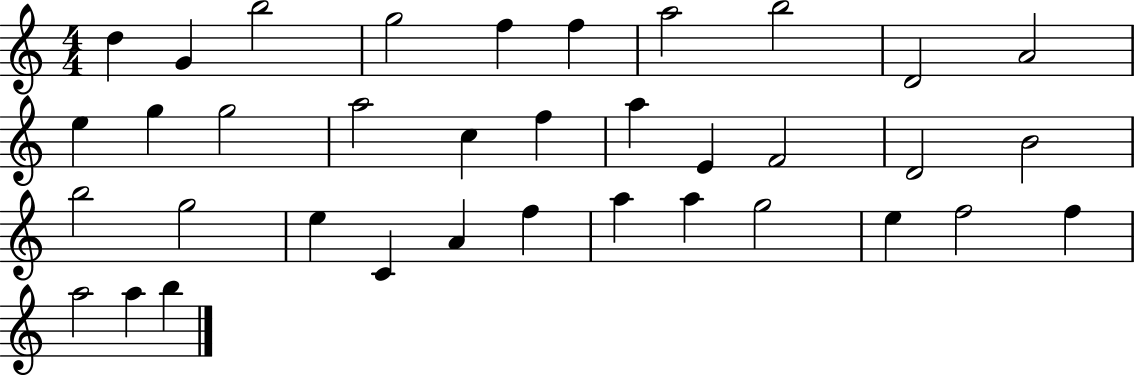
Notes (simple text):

D5/q G4/q B5/h G5/h F5/q F5/q A5/h B5/h D4/h A4/h E5/q G5/q G5/h A5/h C5/q F5/q A5/q E4/q F4/h D4/h B4/h B5/h G5/h E5/q C4/q A4/q F5/q A5/q A5/q G5/h E5/q F5/h F5/q A5/h A5/q B5/q